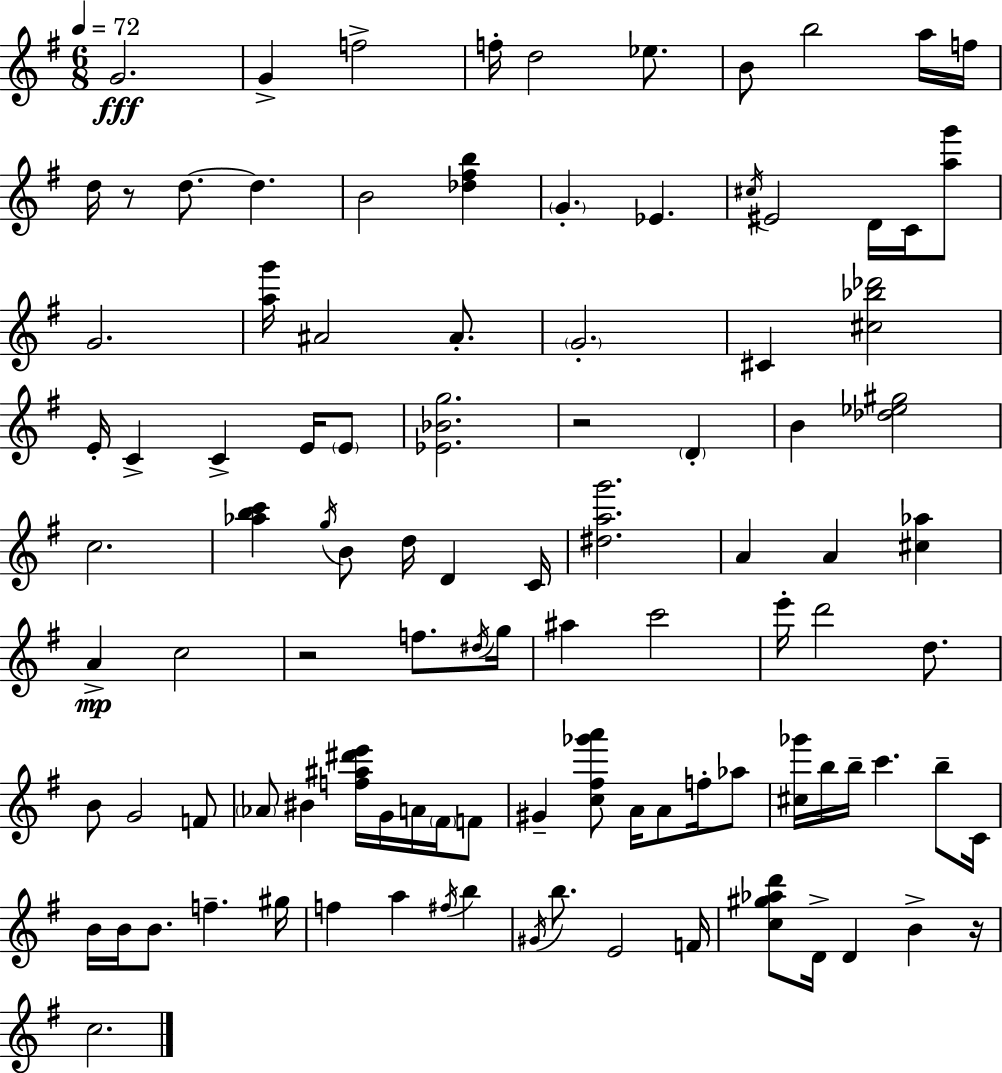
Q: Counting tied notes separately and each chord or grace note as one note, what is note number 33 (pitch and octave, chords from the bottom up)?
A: E4